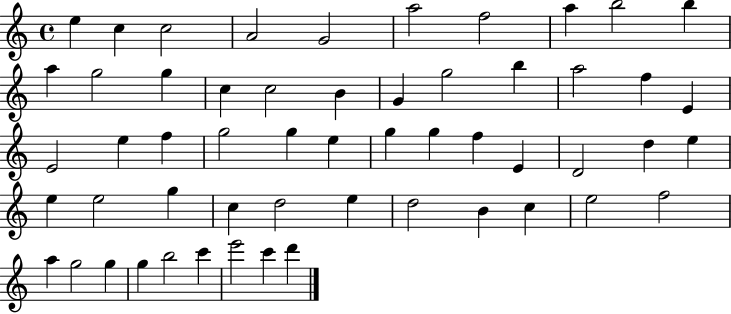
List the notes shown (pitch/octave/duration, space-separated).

E5/q C5/q C5/h A4/h G4/h A5/h F5/h A5/q B5/h B5/q A5/q G5/h G5/q C5/q C5/h B4/q G4/q G5/h B5/q A5/h F5/q E4/q E4/h E5/q F5/q G5/h G5/q E5/q G5/q G5/q F5/q E4/q D4/h D5/q E5/q E5/q E5/h G5/q C5/q D5/h E5/q D5/h B4/q C5/q E5/h F5/h A5/q G5/h G5/q G5/q B5/h C6/q E6/h C6/q D6/q